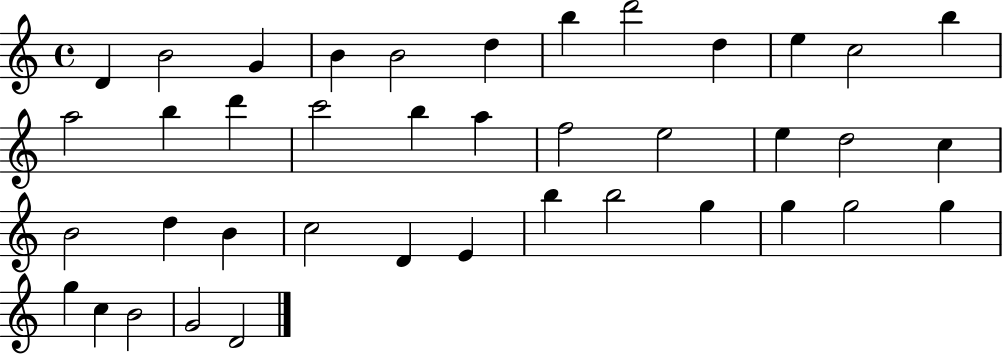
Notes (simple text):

D4/q B4/h G4/q B4/q B4/h D5/q B5/q D6/h D5/q E5/q C5/h B5/q A5/h B5/q D6/q C6/h B5/q A5/q F5/h E5/h E5/q D5/h C5/q B4/h D5/q B4/q C5/h D4/q E4/q B5/q B5/h G5/q G5/q G5/h G5/q G5/q C5/q B4/h G4/h D4/h